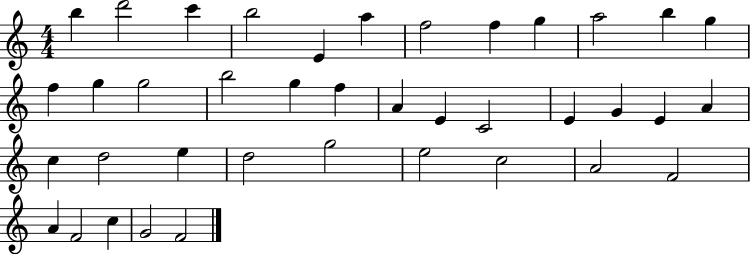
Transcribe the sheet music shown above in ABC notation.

X:1
T:
M:4/4
L:1/8
K:C
b2 d'4 c'2 | b4 E2 a2 | f4 f2 g2 | a4 b2 g2 |
f2 g2 g4 | b4 g2 f2 | A2 E2 C4 | E2 G2 E2 A2 |
c2 d4 e2 | d4 g4 | e4 c4 | A4 F4 |
A2 F4 c2 | G4 F4 |]